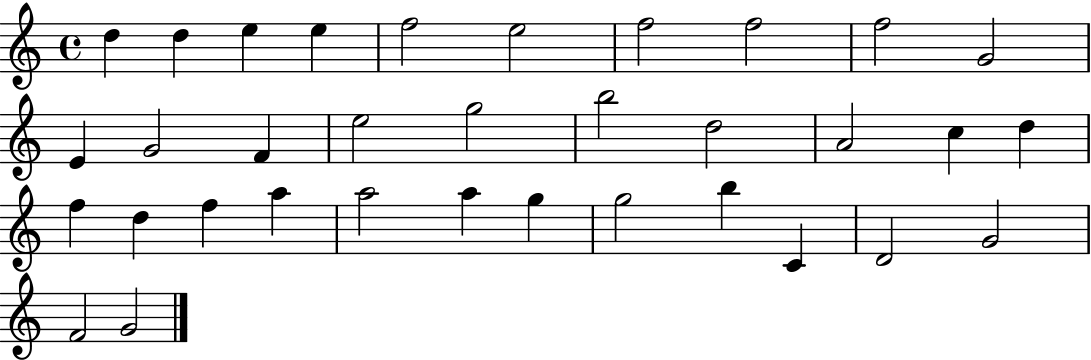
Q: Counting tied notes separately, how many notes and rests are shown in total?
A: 34